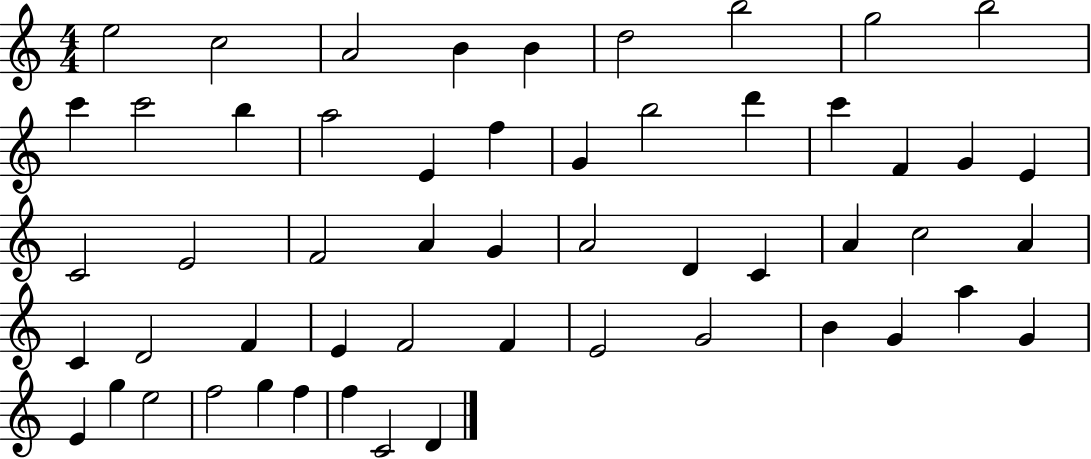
{
  \clef treble
  \numericTimeSignature
  \time 4/4
  \key c \major
  e''2 c''2 | a'2 b'4 b'4 | d''2 b''2 | g''2 b''2 | \break c'''4 c'''2 b''4 | a''2 e'4 f''4 | g'4 b''2 d'''4 | c'''4 f'4 g'4 e'4 | \break c'2 e'2 | f'2 a'4 g'4 | a'2 d'4 c'4 | a'4 c''2 a'4 | \break c'4 d'2 f'4 | e'4 f'2 f'4 | e'2 g'2 | b'4 g'4 a''4 g'4 | \break e'4 g''4 e''2 | f''2 g''4 f''4 | f''4 c'2 d'4 | \bar "|."
}